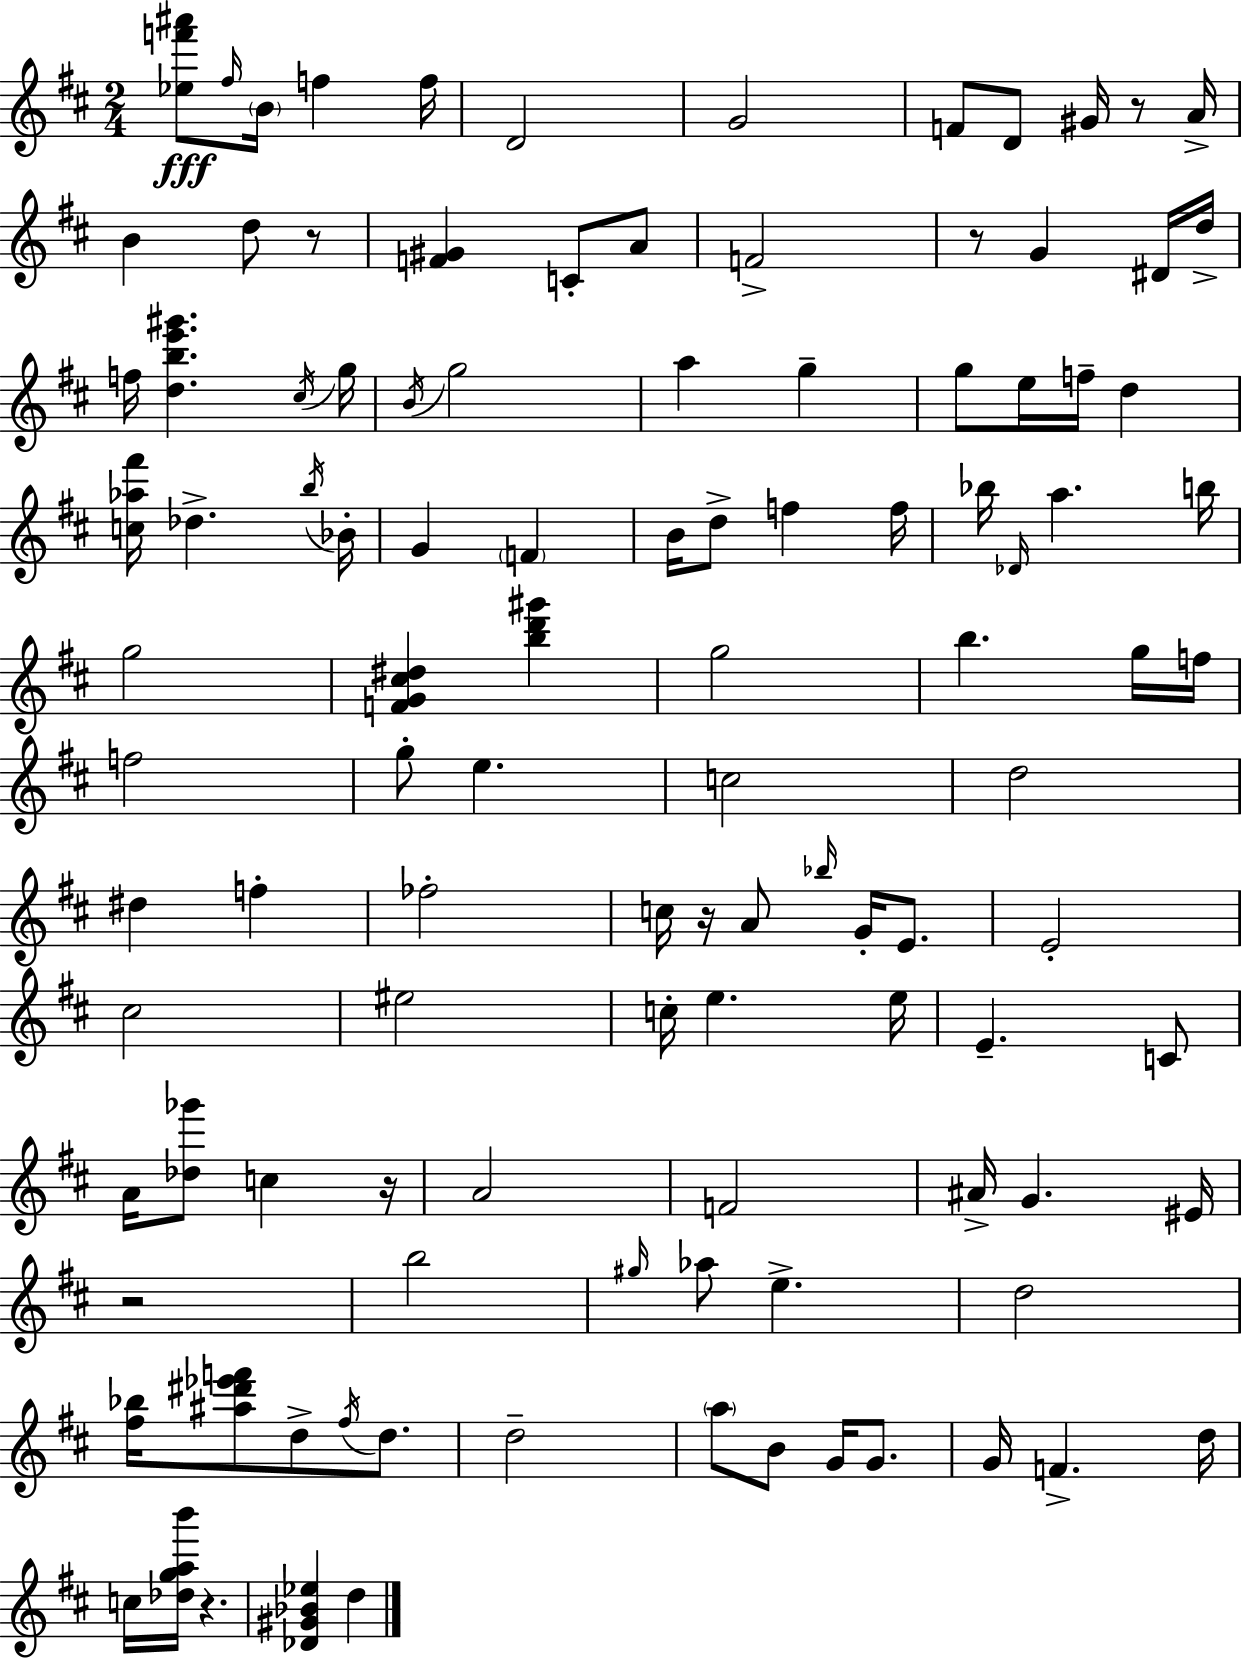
X:1
T:
M:2/4
L:1/8
K:D
!fff![_e=f'^a'] {^f/2} B/2 =f2 =f/2 | D4 | G4 | =F D ^G/2 z !accent!A/2 |
B2 d z | [=F^G]2 .=C A | !accent!=F4 | z G2 ^D/2 !accent!=d/2 |
=f/2 [dbe'^g']3 {/c/2} =g/2 | {/B/2} g4 | a2 !tenuto!g2 | g e/2 !tenuto!=f/2 d2 |
[=c_af']/2 !accent!_d3 {/b/2} ._B/2 | G2 =F2 | B/2 !accent!d =f2 =f/2 | _b/2 {_D/2} a3 =b/2 |
g4 | [=FGc^d]2 [b=d'^g']2 | g4 | b3 g/2 =f/2 |
=f4 | .g e3 | =c4 | d4 |
^d2 .=f2 | ._f4 | =c/2 z/2 A {_b/2} .G/2 E3/2 | .E4 |
c4 | ^e4 | .=c/2 e3 e/2 | !tenuto!E3 =C |
A/2 [_d_g'] =c2 z/2 | A4 | =F4 | !accent!^A/2 G3 ^E/2 |
z4 | b4 | {^g/2} _a !accent!e3 | d4 |
[f_b]/2 [^a^d'_e'=f'] !accent!=d {/^f/2} =d3/2 | !tenuto!d4 | a B G/2 G3/2 | G/2 !accent!=F3 d/2 |
=c/2 [_dgab']/2 z3 | [_D^G_B_e]2 =d2 |]